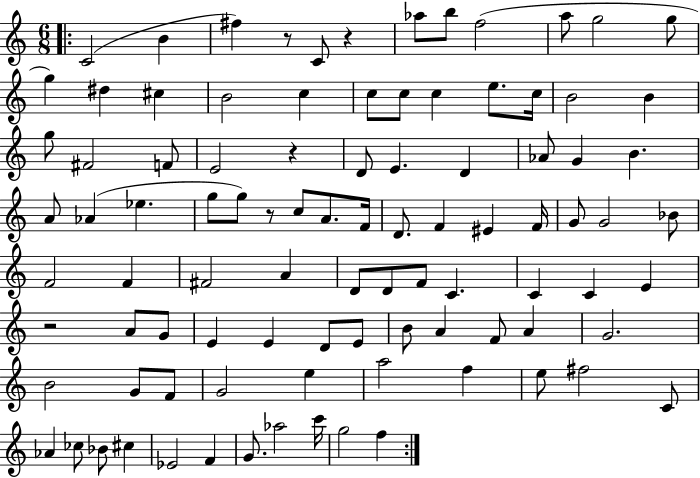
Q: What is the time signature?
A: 6/8